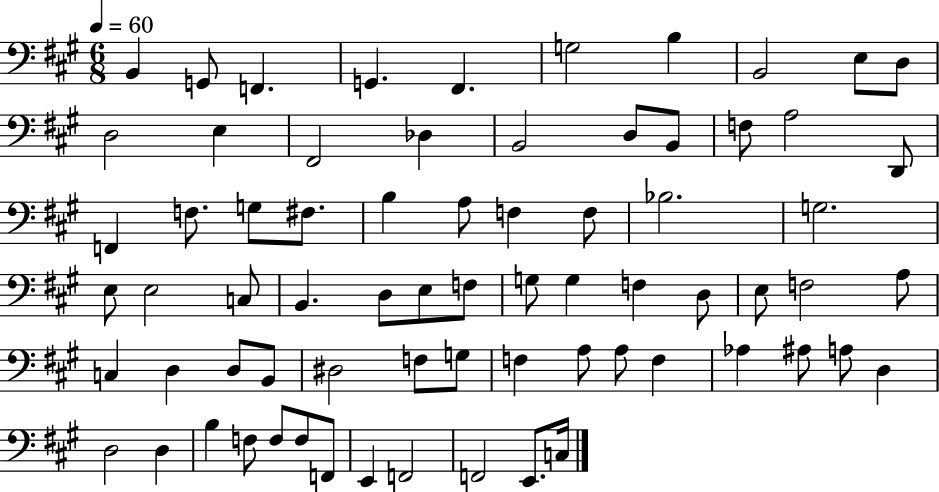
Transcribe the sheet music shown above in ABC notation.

X:1
T:
M:6/8
L:1/8
Q:1/4=60
K:A clef=bass
B,,2 =G,, =F,,3 | =G,,3 F,,3 | =G,4 B,2 | B,,4 E, D, |
D,4 E,2 | F,,4 _D,2 | B,,4 D, B,, | =F, A,4 D,, |
=F,,2 =F,3/2 =G, ^F,3/2 | B,2 A, =F,2 =F, | _B,6 | =G,6 |
E, E,4 =C, | B,,3 D, E, =F, | =G, =G,2 =F,2 D, | E, =F,4 A, |
=C,2 D,2 D, B,, | ^D,4 =F, =G, | =F,2 A, A, =F,2 | _A,2 ^A, =A, D,2 |
D,4 D,2 | B,2 =F, =F, =F, =F,, | E,,2 =F,,4 | =F,,4 E,,3/2 =C,/2 |]